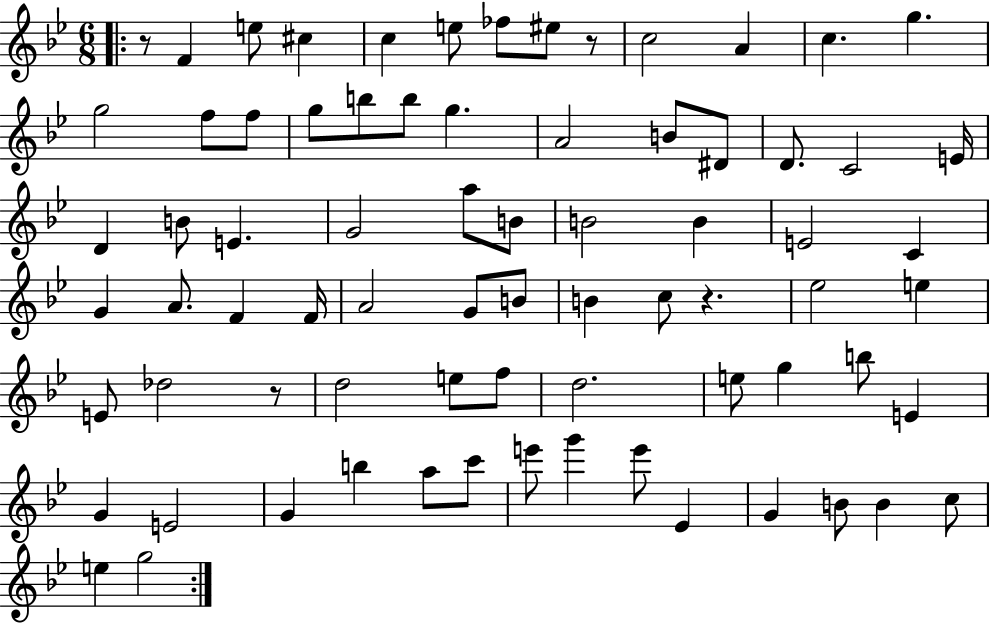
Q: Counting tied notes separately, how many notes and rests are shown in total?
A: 75